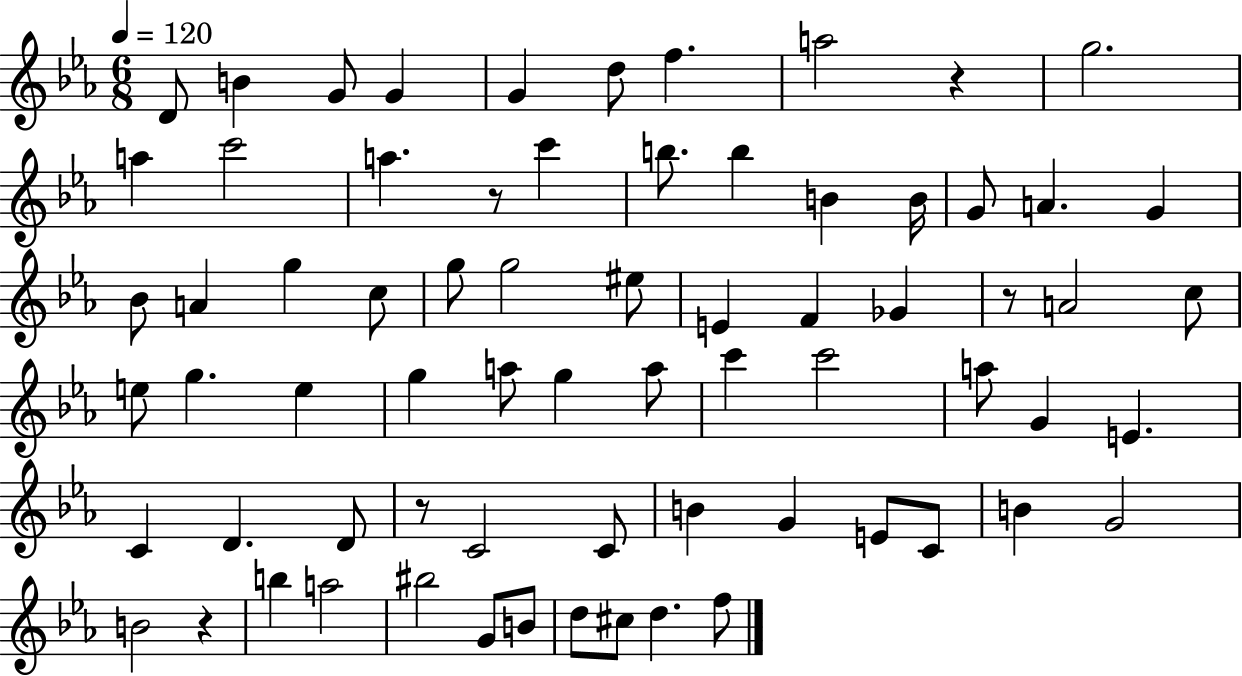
X:1
T:
M:6/8
L:1/8
Q:1/4=120
K:Eb
D =B2 G G2 | G2 d f3 | =a4 z2 | g6 |
=a2 c'4 | =a3 z c'2 | =b3/2 =b2 =B2 =B/2 | G =A3 G2 |
B =A2 g2 c | g g4 ^e | =E2 F2 _G2 | z =A4 c |
=e g3 =e2 | g2 =a g2 =a | c'2 c'4 | =a G2 =E3 |
C2 D3 D | z C4 C | =B2 G2 =E C | =B2 G4 |
=B4 z2 | =b2 =a4 | ^b4 G =B | d ^c d3 f |]